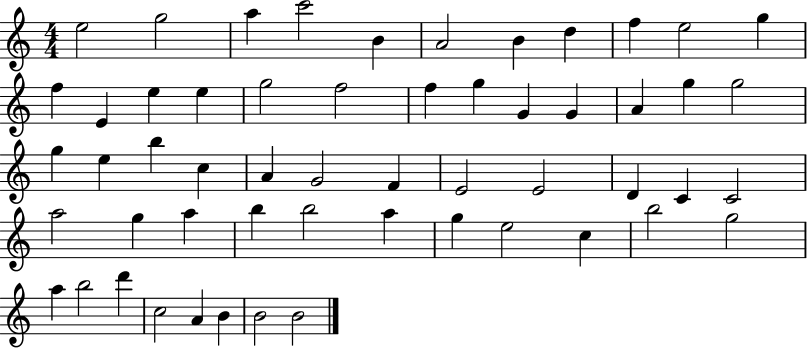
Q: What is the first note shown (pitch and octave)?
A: E5